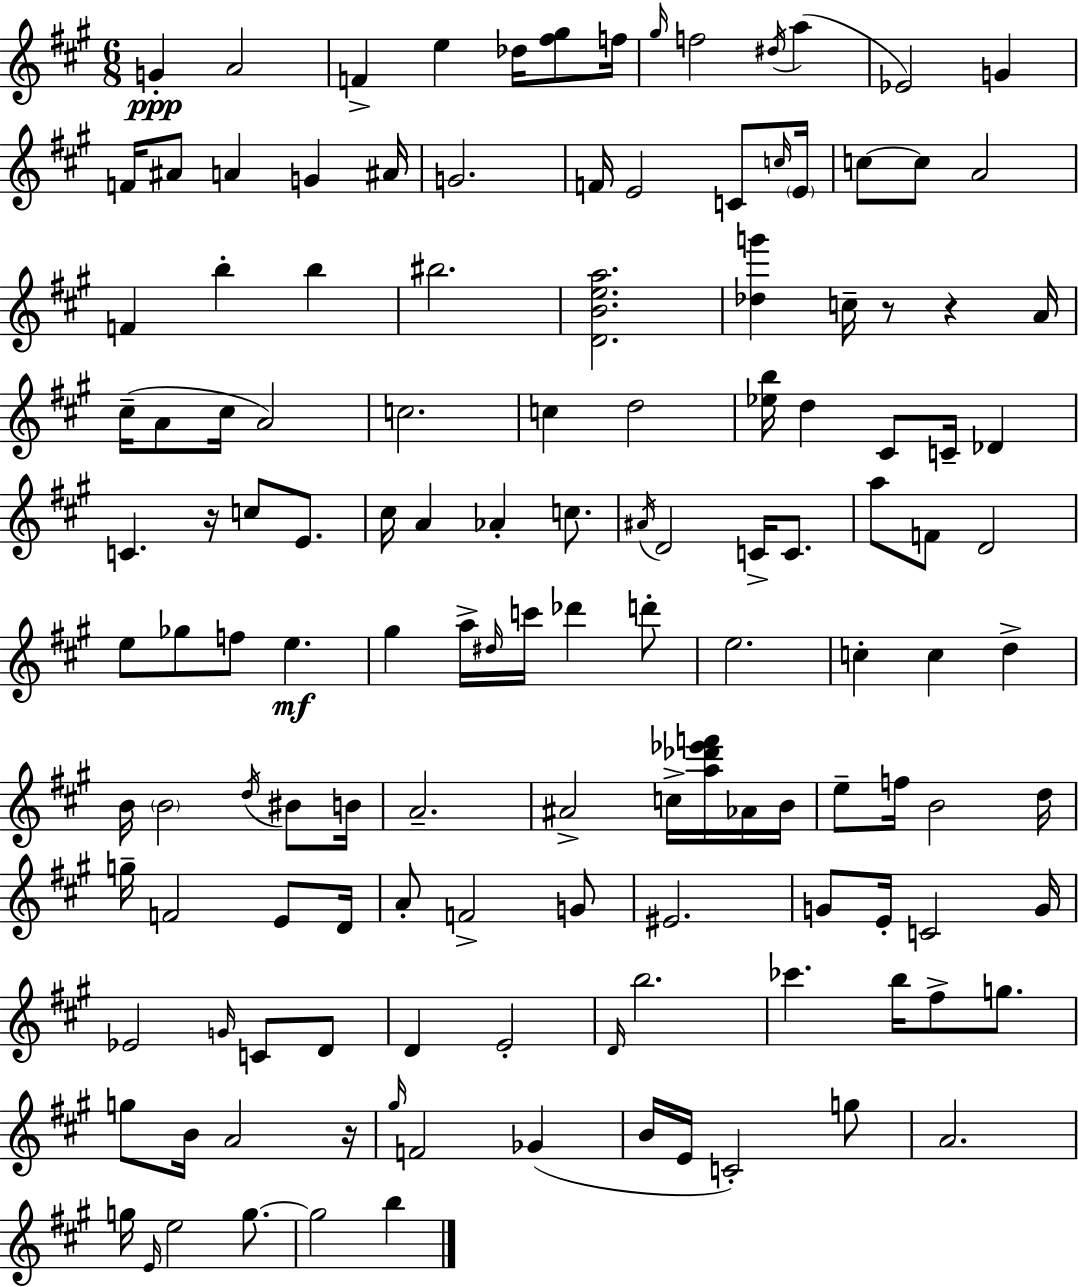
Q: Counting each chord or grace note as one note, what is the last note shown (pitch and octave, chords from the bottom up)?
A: B5